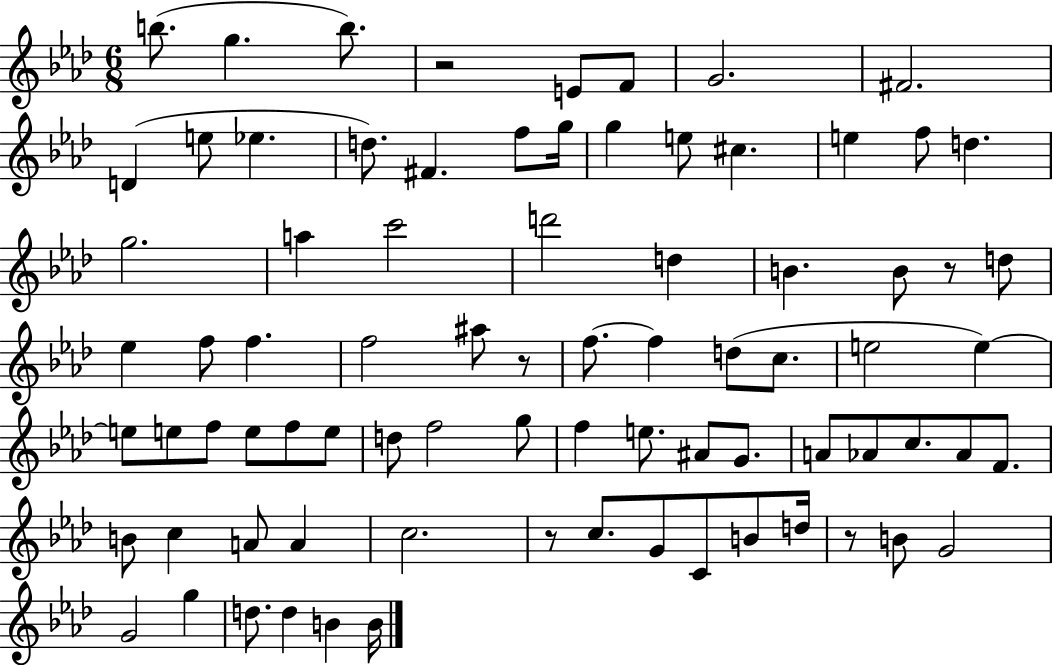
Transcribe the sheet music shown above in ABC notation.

X:1
T:
M:6/8
L:1/8
K:Ab
(=b3/2 g3 =b3/2) | z4 =E F | G6 | ^F6 |
(=D2 =e _e3 | =d3/2) ^F3 =f g/2 | g2 =e ^c3 | =e2 f =d3 |
g6 | =a2 c'4 | =d'4 =d2 | =B3 =B z =d |
e2 f f3 | f4 ^a z | f3/2- f2 (=d c3/2 | =e4 =e2-) |
=e =e f =e f =e | =d f4 g | f2 =e3/2 ^A G3/2 | =A _A c3/2 _A F3/2 |
=B c2 =A =A2 | c6 | z c3/2 G C =B =d/2 | z =B G4 |
G4 g2 | =d3/2 =d2 =B2 =B/2 |]